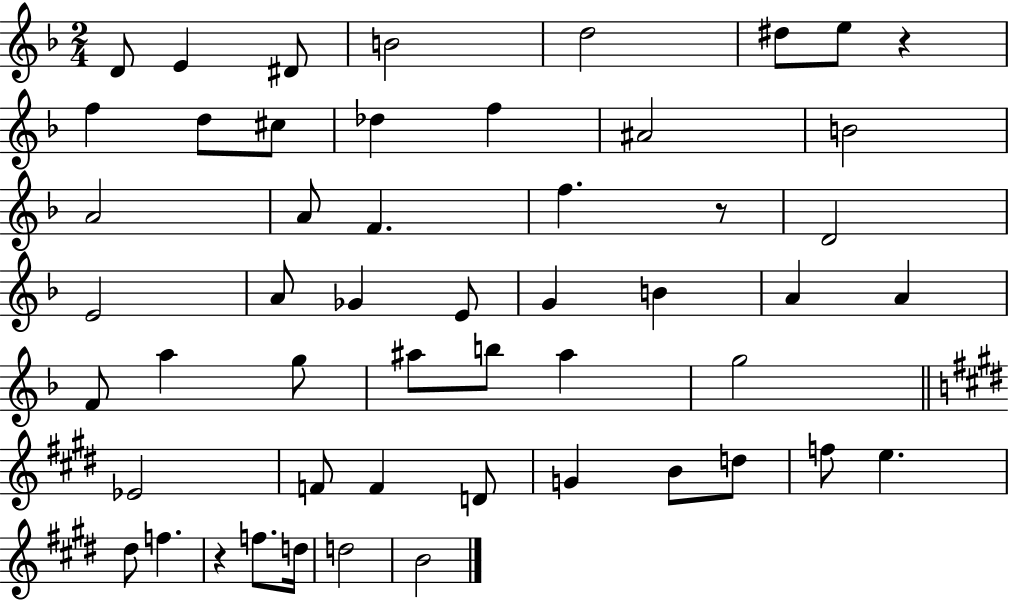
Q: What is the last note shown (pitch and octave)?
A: B4